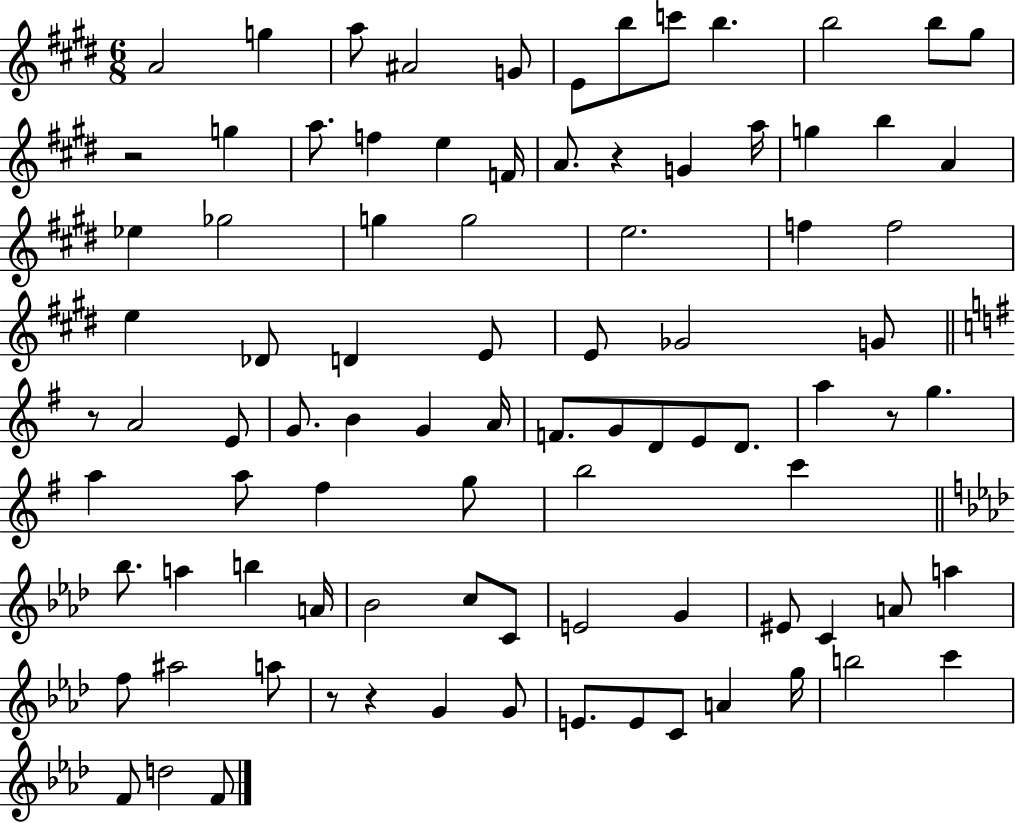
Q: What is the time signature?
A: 6/8